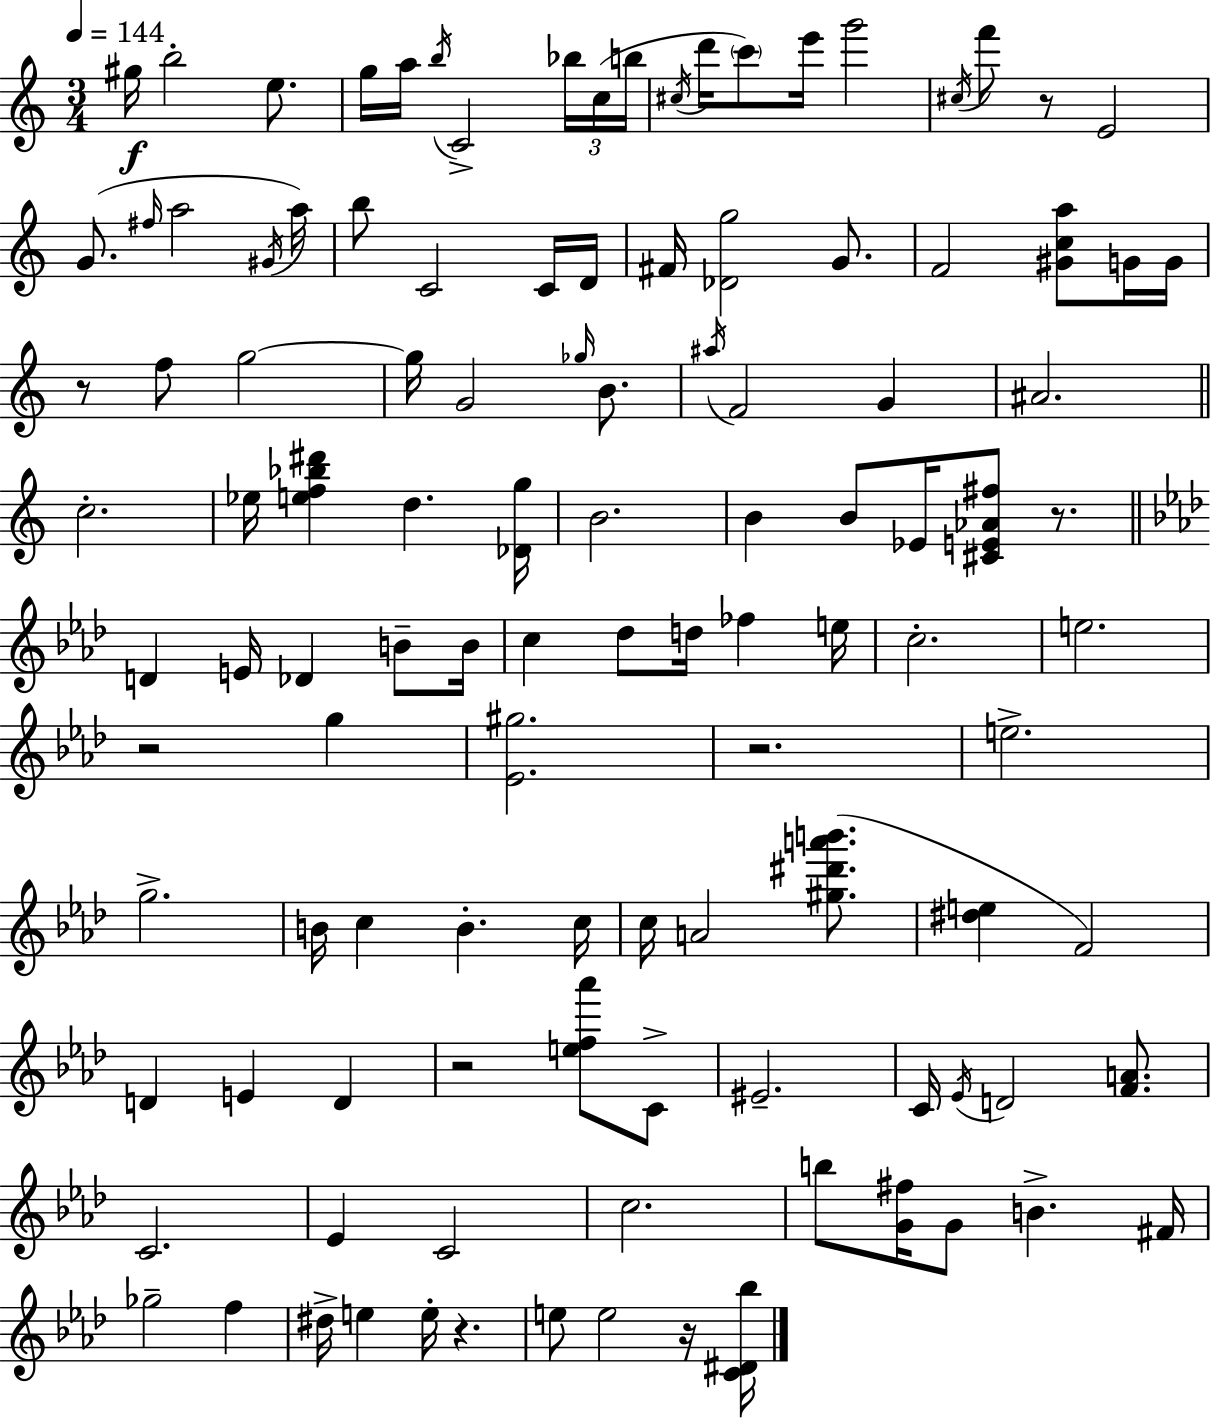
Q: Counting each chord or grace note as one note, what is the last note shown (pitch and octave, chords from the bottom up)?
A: [C4,D#4,Bb5]